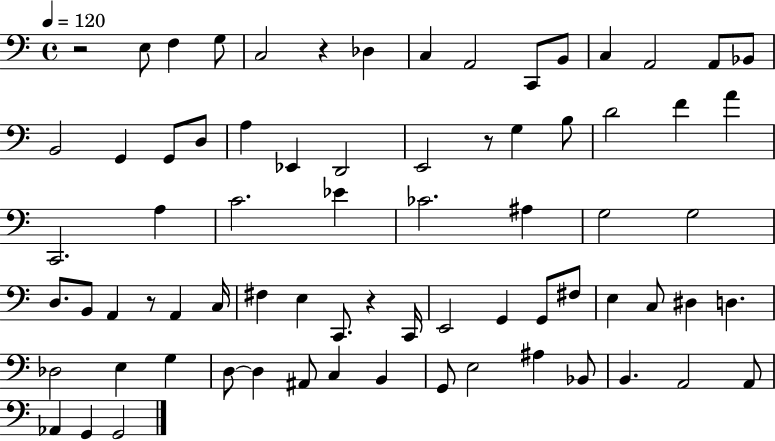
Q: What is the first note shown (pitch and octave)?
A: E3